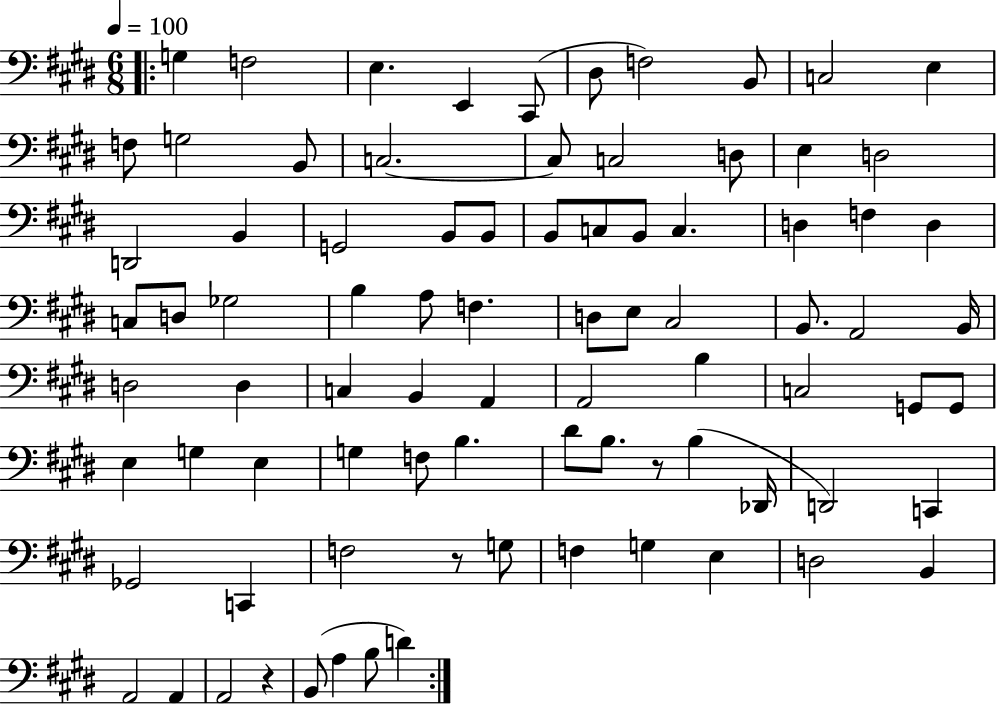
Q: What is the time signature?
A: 6/8